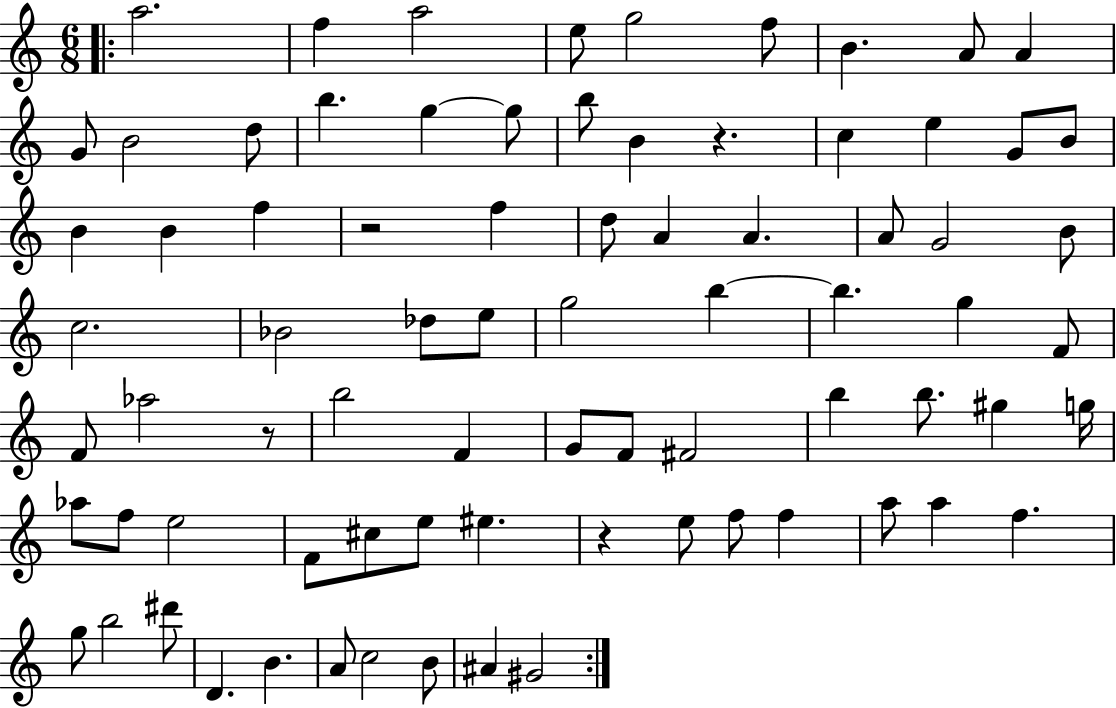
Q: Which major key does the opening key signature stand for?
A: C major